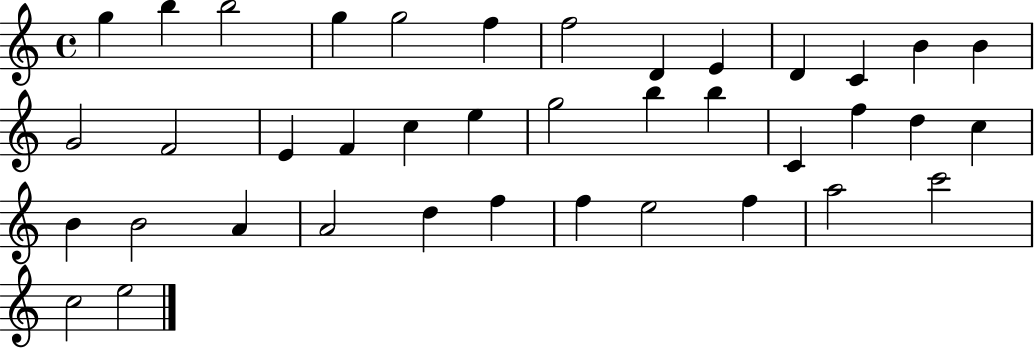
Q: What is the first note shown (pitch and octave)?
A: G5